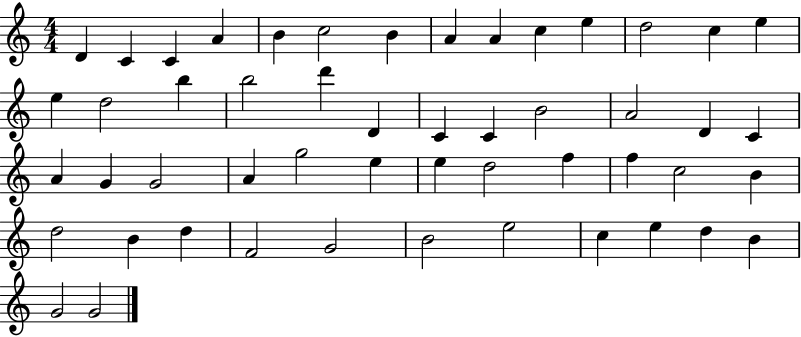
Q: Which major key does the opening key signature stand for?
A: C major